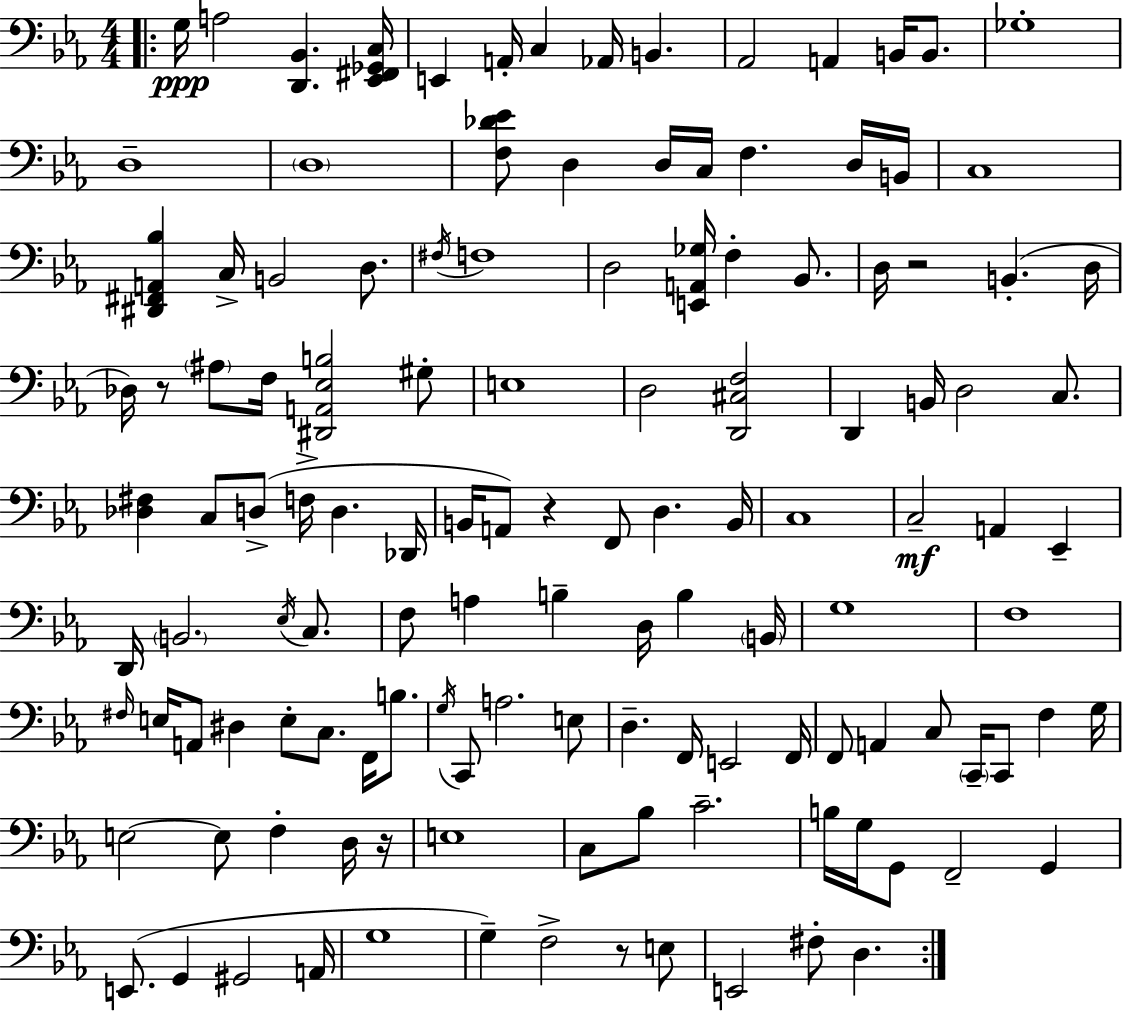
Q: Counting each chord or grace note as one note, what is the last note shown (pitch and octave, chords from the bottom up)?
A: D3